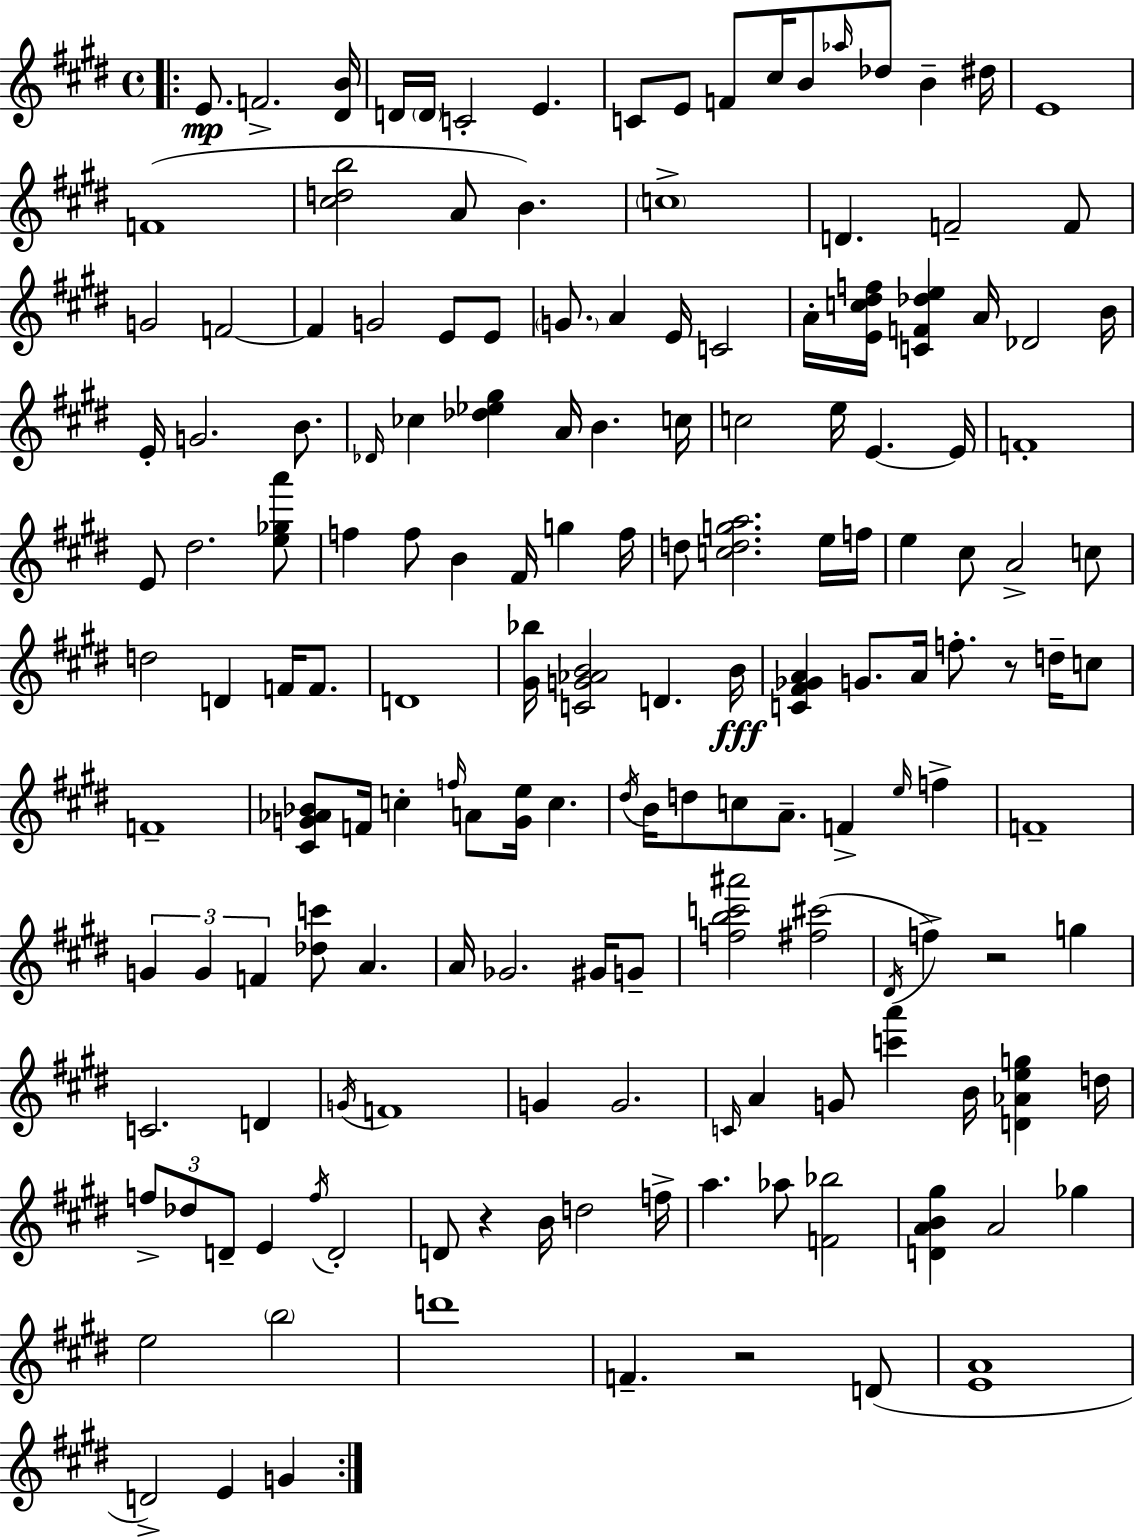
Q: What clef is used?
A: treble